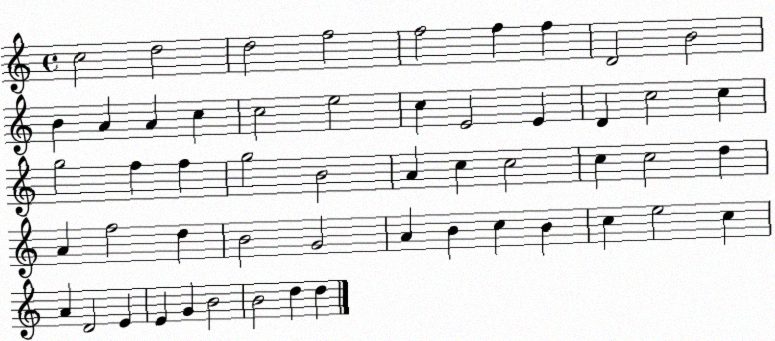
X:1
T:
M:C
L:1/8
K:C
c4 d4 | d4 f4 | f4 f2 f2 | D4 B4 |
B2 A2 A2 c2 | c4 e4 | c2 E4 E2 | D2 c4 c2 |
g4 f2 f2 | g4 B4 | A2 c2 c4 | c2 c4 d2 |
A2 f4 d2 | B4 G4 | A2 B2 c2 B2 | c2 e4 c2 |
A2 D4 E2 | E2 G2 B4 | B4 d2 d2 |]